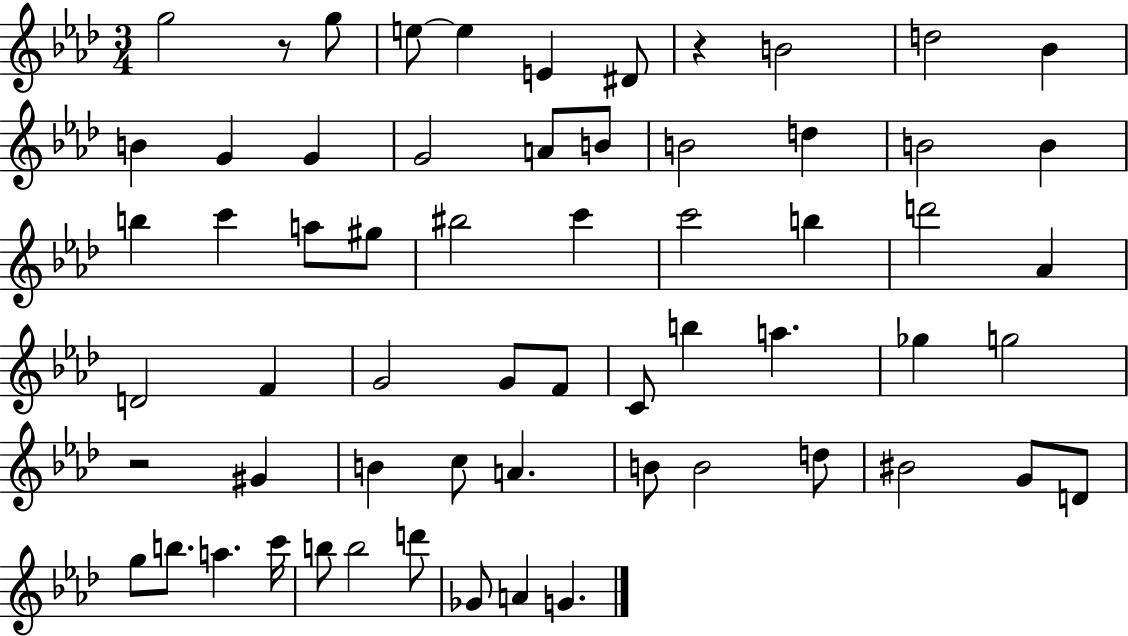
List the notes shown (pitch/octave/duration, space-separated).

G5/h R/e G5/e E5/e E5/q E4/q D#4/e R/q B4/h D5/h Bb4/q B4/q G4/q G4/q G4/h A4/e B4/e B4/h D5/q B4/h B4/q B5/q C6/q A5/e G#5/e B#5/h C6/q C6/h B5/q D6/h Ab4/q D4/h F4/q G4/h G4/e F4/e C4/e B5/q A5/q. Gb5/q G5/h R/h G#4/q B4/q C5/e A4/q. B4/e B4/h D5/e B#4/h G4/e D4/e G5/e B5/e. A5/q. C6/s B5/e B5/h D6/e Gb4/e A4/q G4/q.